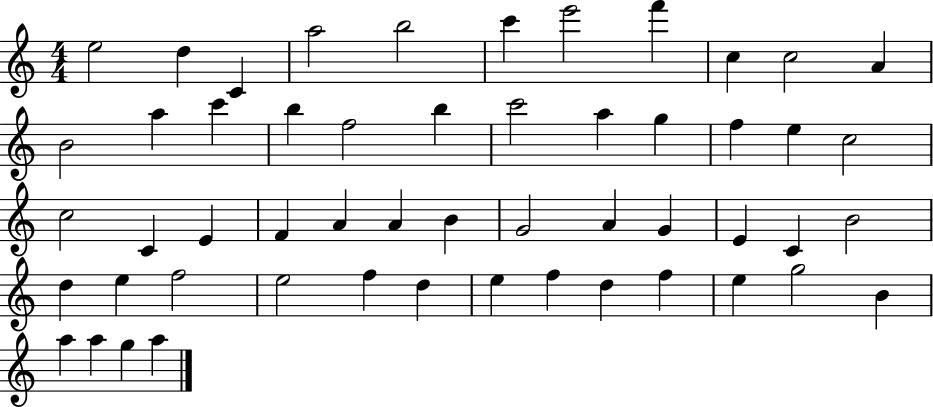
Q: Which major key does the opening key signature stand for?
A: C major